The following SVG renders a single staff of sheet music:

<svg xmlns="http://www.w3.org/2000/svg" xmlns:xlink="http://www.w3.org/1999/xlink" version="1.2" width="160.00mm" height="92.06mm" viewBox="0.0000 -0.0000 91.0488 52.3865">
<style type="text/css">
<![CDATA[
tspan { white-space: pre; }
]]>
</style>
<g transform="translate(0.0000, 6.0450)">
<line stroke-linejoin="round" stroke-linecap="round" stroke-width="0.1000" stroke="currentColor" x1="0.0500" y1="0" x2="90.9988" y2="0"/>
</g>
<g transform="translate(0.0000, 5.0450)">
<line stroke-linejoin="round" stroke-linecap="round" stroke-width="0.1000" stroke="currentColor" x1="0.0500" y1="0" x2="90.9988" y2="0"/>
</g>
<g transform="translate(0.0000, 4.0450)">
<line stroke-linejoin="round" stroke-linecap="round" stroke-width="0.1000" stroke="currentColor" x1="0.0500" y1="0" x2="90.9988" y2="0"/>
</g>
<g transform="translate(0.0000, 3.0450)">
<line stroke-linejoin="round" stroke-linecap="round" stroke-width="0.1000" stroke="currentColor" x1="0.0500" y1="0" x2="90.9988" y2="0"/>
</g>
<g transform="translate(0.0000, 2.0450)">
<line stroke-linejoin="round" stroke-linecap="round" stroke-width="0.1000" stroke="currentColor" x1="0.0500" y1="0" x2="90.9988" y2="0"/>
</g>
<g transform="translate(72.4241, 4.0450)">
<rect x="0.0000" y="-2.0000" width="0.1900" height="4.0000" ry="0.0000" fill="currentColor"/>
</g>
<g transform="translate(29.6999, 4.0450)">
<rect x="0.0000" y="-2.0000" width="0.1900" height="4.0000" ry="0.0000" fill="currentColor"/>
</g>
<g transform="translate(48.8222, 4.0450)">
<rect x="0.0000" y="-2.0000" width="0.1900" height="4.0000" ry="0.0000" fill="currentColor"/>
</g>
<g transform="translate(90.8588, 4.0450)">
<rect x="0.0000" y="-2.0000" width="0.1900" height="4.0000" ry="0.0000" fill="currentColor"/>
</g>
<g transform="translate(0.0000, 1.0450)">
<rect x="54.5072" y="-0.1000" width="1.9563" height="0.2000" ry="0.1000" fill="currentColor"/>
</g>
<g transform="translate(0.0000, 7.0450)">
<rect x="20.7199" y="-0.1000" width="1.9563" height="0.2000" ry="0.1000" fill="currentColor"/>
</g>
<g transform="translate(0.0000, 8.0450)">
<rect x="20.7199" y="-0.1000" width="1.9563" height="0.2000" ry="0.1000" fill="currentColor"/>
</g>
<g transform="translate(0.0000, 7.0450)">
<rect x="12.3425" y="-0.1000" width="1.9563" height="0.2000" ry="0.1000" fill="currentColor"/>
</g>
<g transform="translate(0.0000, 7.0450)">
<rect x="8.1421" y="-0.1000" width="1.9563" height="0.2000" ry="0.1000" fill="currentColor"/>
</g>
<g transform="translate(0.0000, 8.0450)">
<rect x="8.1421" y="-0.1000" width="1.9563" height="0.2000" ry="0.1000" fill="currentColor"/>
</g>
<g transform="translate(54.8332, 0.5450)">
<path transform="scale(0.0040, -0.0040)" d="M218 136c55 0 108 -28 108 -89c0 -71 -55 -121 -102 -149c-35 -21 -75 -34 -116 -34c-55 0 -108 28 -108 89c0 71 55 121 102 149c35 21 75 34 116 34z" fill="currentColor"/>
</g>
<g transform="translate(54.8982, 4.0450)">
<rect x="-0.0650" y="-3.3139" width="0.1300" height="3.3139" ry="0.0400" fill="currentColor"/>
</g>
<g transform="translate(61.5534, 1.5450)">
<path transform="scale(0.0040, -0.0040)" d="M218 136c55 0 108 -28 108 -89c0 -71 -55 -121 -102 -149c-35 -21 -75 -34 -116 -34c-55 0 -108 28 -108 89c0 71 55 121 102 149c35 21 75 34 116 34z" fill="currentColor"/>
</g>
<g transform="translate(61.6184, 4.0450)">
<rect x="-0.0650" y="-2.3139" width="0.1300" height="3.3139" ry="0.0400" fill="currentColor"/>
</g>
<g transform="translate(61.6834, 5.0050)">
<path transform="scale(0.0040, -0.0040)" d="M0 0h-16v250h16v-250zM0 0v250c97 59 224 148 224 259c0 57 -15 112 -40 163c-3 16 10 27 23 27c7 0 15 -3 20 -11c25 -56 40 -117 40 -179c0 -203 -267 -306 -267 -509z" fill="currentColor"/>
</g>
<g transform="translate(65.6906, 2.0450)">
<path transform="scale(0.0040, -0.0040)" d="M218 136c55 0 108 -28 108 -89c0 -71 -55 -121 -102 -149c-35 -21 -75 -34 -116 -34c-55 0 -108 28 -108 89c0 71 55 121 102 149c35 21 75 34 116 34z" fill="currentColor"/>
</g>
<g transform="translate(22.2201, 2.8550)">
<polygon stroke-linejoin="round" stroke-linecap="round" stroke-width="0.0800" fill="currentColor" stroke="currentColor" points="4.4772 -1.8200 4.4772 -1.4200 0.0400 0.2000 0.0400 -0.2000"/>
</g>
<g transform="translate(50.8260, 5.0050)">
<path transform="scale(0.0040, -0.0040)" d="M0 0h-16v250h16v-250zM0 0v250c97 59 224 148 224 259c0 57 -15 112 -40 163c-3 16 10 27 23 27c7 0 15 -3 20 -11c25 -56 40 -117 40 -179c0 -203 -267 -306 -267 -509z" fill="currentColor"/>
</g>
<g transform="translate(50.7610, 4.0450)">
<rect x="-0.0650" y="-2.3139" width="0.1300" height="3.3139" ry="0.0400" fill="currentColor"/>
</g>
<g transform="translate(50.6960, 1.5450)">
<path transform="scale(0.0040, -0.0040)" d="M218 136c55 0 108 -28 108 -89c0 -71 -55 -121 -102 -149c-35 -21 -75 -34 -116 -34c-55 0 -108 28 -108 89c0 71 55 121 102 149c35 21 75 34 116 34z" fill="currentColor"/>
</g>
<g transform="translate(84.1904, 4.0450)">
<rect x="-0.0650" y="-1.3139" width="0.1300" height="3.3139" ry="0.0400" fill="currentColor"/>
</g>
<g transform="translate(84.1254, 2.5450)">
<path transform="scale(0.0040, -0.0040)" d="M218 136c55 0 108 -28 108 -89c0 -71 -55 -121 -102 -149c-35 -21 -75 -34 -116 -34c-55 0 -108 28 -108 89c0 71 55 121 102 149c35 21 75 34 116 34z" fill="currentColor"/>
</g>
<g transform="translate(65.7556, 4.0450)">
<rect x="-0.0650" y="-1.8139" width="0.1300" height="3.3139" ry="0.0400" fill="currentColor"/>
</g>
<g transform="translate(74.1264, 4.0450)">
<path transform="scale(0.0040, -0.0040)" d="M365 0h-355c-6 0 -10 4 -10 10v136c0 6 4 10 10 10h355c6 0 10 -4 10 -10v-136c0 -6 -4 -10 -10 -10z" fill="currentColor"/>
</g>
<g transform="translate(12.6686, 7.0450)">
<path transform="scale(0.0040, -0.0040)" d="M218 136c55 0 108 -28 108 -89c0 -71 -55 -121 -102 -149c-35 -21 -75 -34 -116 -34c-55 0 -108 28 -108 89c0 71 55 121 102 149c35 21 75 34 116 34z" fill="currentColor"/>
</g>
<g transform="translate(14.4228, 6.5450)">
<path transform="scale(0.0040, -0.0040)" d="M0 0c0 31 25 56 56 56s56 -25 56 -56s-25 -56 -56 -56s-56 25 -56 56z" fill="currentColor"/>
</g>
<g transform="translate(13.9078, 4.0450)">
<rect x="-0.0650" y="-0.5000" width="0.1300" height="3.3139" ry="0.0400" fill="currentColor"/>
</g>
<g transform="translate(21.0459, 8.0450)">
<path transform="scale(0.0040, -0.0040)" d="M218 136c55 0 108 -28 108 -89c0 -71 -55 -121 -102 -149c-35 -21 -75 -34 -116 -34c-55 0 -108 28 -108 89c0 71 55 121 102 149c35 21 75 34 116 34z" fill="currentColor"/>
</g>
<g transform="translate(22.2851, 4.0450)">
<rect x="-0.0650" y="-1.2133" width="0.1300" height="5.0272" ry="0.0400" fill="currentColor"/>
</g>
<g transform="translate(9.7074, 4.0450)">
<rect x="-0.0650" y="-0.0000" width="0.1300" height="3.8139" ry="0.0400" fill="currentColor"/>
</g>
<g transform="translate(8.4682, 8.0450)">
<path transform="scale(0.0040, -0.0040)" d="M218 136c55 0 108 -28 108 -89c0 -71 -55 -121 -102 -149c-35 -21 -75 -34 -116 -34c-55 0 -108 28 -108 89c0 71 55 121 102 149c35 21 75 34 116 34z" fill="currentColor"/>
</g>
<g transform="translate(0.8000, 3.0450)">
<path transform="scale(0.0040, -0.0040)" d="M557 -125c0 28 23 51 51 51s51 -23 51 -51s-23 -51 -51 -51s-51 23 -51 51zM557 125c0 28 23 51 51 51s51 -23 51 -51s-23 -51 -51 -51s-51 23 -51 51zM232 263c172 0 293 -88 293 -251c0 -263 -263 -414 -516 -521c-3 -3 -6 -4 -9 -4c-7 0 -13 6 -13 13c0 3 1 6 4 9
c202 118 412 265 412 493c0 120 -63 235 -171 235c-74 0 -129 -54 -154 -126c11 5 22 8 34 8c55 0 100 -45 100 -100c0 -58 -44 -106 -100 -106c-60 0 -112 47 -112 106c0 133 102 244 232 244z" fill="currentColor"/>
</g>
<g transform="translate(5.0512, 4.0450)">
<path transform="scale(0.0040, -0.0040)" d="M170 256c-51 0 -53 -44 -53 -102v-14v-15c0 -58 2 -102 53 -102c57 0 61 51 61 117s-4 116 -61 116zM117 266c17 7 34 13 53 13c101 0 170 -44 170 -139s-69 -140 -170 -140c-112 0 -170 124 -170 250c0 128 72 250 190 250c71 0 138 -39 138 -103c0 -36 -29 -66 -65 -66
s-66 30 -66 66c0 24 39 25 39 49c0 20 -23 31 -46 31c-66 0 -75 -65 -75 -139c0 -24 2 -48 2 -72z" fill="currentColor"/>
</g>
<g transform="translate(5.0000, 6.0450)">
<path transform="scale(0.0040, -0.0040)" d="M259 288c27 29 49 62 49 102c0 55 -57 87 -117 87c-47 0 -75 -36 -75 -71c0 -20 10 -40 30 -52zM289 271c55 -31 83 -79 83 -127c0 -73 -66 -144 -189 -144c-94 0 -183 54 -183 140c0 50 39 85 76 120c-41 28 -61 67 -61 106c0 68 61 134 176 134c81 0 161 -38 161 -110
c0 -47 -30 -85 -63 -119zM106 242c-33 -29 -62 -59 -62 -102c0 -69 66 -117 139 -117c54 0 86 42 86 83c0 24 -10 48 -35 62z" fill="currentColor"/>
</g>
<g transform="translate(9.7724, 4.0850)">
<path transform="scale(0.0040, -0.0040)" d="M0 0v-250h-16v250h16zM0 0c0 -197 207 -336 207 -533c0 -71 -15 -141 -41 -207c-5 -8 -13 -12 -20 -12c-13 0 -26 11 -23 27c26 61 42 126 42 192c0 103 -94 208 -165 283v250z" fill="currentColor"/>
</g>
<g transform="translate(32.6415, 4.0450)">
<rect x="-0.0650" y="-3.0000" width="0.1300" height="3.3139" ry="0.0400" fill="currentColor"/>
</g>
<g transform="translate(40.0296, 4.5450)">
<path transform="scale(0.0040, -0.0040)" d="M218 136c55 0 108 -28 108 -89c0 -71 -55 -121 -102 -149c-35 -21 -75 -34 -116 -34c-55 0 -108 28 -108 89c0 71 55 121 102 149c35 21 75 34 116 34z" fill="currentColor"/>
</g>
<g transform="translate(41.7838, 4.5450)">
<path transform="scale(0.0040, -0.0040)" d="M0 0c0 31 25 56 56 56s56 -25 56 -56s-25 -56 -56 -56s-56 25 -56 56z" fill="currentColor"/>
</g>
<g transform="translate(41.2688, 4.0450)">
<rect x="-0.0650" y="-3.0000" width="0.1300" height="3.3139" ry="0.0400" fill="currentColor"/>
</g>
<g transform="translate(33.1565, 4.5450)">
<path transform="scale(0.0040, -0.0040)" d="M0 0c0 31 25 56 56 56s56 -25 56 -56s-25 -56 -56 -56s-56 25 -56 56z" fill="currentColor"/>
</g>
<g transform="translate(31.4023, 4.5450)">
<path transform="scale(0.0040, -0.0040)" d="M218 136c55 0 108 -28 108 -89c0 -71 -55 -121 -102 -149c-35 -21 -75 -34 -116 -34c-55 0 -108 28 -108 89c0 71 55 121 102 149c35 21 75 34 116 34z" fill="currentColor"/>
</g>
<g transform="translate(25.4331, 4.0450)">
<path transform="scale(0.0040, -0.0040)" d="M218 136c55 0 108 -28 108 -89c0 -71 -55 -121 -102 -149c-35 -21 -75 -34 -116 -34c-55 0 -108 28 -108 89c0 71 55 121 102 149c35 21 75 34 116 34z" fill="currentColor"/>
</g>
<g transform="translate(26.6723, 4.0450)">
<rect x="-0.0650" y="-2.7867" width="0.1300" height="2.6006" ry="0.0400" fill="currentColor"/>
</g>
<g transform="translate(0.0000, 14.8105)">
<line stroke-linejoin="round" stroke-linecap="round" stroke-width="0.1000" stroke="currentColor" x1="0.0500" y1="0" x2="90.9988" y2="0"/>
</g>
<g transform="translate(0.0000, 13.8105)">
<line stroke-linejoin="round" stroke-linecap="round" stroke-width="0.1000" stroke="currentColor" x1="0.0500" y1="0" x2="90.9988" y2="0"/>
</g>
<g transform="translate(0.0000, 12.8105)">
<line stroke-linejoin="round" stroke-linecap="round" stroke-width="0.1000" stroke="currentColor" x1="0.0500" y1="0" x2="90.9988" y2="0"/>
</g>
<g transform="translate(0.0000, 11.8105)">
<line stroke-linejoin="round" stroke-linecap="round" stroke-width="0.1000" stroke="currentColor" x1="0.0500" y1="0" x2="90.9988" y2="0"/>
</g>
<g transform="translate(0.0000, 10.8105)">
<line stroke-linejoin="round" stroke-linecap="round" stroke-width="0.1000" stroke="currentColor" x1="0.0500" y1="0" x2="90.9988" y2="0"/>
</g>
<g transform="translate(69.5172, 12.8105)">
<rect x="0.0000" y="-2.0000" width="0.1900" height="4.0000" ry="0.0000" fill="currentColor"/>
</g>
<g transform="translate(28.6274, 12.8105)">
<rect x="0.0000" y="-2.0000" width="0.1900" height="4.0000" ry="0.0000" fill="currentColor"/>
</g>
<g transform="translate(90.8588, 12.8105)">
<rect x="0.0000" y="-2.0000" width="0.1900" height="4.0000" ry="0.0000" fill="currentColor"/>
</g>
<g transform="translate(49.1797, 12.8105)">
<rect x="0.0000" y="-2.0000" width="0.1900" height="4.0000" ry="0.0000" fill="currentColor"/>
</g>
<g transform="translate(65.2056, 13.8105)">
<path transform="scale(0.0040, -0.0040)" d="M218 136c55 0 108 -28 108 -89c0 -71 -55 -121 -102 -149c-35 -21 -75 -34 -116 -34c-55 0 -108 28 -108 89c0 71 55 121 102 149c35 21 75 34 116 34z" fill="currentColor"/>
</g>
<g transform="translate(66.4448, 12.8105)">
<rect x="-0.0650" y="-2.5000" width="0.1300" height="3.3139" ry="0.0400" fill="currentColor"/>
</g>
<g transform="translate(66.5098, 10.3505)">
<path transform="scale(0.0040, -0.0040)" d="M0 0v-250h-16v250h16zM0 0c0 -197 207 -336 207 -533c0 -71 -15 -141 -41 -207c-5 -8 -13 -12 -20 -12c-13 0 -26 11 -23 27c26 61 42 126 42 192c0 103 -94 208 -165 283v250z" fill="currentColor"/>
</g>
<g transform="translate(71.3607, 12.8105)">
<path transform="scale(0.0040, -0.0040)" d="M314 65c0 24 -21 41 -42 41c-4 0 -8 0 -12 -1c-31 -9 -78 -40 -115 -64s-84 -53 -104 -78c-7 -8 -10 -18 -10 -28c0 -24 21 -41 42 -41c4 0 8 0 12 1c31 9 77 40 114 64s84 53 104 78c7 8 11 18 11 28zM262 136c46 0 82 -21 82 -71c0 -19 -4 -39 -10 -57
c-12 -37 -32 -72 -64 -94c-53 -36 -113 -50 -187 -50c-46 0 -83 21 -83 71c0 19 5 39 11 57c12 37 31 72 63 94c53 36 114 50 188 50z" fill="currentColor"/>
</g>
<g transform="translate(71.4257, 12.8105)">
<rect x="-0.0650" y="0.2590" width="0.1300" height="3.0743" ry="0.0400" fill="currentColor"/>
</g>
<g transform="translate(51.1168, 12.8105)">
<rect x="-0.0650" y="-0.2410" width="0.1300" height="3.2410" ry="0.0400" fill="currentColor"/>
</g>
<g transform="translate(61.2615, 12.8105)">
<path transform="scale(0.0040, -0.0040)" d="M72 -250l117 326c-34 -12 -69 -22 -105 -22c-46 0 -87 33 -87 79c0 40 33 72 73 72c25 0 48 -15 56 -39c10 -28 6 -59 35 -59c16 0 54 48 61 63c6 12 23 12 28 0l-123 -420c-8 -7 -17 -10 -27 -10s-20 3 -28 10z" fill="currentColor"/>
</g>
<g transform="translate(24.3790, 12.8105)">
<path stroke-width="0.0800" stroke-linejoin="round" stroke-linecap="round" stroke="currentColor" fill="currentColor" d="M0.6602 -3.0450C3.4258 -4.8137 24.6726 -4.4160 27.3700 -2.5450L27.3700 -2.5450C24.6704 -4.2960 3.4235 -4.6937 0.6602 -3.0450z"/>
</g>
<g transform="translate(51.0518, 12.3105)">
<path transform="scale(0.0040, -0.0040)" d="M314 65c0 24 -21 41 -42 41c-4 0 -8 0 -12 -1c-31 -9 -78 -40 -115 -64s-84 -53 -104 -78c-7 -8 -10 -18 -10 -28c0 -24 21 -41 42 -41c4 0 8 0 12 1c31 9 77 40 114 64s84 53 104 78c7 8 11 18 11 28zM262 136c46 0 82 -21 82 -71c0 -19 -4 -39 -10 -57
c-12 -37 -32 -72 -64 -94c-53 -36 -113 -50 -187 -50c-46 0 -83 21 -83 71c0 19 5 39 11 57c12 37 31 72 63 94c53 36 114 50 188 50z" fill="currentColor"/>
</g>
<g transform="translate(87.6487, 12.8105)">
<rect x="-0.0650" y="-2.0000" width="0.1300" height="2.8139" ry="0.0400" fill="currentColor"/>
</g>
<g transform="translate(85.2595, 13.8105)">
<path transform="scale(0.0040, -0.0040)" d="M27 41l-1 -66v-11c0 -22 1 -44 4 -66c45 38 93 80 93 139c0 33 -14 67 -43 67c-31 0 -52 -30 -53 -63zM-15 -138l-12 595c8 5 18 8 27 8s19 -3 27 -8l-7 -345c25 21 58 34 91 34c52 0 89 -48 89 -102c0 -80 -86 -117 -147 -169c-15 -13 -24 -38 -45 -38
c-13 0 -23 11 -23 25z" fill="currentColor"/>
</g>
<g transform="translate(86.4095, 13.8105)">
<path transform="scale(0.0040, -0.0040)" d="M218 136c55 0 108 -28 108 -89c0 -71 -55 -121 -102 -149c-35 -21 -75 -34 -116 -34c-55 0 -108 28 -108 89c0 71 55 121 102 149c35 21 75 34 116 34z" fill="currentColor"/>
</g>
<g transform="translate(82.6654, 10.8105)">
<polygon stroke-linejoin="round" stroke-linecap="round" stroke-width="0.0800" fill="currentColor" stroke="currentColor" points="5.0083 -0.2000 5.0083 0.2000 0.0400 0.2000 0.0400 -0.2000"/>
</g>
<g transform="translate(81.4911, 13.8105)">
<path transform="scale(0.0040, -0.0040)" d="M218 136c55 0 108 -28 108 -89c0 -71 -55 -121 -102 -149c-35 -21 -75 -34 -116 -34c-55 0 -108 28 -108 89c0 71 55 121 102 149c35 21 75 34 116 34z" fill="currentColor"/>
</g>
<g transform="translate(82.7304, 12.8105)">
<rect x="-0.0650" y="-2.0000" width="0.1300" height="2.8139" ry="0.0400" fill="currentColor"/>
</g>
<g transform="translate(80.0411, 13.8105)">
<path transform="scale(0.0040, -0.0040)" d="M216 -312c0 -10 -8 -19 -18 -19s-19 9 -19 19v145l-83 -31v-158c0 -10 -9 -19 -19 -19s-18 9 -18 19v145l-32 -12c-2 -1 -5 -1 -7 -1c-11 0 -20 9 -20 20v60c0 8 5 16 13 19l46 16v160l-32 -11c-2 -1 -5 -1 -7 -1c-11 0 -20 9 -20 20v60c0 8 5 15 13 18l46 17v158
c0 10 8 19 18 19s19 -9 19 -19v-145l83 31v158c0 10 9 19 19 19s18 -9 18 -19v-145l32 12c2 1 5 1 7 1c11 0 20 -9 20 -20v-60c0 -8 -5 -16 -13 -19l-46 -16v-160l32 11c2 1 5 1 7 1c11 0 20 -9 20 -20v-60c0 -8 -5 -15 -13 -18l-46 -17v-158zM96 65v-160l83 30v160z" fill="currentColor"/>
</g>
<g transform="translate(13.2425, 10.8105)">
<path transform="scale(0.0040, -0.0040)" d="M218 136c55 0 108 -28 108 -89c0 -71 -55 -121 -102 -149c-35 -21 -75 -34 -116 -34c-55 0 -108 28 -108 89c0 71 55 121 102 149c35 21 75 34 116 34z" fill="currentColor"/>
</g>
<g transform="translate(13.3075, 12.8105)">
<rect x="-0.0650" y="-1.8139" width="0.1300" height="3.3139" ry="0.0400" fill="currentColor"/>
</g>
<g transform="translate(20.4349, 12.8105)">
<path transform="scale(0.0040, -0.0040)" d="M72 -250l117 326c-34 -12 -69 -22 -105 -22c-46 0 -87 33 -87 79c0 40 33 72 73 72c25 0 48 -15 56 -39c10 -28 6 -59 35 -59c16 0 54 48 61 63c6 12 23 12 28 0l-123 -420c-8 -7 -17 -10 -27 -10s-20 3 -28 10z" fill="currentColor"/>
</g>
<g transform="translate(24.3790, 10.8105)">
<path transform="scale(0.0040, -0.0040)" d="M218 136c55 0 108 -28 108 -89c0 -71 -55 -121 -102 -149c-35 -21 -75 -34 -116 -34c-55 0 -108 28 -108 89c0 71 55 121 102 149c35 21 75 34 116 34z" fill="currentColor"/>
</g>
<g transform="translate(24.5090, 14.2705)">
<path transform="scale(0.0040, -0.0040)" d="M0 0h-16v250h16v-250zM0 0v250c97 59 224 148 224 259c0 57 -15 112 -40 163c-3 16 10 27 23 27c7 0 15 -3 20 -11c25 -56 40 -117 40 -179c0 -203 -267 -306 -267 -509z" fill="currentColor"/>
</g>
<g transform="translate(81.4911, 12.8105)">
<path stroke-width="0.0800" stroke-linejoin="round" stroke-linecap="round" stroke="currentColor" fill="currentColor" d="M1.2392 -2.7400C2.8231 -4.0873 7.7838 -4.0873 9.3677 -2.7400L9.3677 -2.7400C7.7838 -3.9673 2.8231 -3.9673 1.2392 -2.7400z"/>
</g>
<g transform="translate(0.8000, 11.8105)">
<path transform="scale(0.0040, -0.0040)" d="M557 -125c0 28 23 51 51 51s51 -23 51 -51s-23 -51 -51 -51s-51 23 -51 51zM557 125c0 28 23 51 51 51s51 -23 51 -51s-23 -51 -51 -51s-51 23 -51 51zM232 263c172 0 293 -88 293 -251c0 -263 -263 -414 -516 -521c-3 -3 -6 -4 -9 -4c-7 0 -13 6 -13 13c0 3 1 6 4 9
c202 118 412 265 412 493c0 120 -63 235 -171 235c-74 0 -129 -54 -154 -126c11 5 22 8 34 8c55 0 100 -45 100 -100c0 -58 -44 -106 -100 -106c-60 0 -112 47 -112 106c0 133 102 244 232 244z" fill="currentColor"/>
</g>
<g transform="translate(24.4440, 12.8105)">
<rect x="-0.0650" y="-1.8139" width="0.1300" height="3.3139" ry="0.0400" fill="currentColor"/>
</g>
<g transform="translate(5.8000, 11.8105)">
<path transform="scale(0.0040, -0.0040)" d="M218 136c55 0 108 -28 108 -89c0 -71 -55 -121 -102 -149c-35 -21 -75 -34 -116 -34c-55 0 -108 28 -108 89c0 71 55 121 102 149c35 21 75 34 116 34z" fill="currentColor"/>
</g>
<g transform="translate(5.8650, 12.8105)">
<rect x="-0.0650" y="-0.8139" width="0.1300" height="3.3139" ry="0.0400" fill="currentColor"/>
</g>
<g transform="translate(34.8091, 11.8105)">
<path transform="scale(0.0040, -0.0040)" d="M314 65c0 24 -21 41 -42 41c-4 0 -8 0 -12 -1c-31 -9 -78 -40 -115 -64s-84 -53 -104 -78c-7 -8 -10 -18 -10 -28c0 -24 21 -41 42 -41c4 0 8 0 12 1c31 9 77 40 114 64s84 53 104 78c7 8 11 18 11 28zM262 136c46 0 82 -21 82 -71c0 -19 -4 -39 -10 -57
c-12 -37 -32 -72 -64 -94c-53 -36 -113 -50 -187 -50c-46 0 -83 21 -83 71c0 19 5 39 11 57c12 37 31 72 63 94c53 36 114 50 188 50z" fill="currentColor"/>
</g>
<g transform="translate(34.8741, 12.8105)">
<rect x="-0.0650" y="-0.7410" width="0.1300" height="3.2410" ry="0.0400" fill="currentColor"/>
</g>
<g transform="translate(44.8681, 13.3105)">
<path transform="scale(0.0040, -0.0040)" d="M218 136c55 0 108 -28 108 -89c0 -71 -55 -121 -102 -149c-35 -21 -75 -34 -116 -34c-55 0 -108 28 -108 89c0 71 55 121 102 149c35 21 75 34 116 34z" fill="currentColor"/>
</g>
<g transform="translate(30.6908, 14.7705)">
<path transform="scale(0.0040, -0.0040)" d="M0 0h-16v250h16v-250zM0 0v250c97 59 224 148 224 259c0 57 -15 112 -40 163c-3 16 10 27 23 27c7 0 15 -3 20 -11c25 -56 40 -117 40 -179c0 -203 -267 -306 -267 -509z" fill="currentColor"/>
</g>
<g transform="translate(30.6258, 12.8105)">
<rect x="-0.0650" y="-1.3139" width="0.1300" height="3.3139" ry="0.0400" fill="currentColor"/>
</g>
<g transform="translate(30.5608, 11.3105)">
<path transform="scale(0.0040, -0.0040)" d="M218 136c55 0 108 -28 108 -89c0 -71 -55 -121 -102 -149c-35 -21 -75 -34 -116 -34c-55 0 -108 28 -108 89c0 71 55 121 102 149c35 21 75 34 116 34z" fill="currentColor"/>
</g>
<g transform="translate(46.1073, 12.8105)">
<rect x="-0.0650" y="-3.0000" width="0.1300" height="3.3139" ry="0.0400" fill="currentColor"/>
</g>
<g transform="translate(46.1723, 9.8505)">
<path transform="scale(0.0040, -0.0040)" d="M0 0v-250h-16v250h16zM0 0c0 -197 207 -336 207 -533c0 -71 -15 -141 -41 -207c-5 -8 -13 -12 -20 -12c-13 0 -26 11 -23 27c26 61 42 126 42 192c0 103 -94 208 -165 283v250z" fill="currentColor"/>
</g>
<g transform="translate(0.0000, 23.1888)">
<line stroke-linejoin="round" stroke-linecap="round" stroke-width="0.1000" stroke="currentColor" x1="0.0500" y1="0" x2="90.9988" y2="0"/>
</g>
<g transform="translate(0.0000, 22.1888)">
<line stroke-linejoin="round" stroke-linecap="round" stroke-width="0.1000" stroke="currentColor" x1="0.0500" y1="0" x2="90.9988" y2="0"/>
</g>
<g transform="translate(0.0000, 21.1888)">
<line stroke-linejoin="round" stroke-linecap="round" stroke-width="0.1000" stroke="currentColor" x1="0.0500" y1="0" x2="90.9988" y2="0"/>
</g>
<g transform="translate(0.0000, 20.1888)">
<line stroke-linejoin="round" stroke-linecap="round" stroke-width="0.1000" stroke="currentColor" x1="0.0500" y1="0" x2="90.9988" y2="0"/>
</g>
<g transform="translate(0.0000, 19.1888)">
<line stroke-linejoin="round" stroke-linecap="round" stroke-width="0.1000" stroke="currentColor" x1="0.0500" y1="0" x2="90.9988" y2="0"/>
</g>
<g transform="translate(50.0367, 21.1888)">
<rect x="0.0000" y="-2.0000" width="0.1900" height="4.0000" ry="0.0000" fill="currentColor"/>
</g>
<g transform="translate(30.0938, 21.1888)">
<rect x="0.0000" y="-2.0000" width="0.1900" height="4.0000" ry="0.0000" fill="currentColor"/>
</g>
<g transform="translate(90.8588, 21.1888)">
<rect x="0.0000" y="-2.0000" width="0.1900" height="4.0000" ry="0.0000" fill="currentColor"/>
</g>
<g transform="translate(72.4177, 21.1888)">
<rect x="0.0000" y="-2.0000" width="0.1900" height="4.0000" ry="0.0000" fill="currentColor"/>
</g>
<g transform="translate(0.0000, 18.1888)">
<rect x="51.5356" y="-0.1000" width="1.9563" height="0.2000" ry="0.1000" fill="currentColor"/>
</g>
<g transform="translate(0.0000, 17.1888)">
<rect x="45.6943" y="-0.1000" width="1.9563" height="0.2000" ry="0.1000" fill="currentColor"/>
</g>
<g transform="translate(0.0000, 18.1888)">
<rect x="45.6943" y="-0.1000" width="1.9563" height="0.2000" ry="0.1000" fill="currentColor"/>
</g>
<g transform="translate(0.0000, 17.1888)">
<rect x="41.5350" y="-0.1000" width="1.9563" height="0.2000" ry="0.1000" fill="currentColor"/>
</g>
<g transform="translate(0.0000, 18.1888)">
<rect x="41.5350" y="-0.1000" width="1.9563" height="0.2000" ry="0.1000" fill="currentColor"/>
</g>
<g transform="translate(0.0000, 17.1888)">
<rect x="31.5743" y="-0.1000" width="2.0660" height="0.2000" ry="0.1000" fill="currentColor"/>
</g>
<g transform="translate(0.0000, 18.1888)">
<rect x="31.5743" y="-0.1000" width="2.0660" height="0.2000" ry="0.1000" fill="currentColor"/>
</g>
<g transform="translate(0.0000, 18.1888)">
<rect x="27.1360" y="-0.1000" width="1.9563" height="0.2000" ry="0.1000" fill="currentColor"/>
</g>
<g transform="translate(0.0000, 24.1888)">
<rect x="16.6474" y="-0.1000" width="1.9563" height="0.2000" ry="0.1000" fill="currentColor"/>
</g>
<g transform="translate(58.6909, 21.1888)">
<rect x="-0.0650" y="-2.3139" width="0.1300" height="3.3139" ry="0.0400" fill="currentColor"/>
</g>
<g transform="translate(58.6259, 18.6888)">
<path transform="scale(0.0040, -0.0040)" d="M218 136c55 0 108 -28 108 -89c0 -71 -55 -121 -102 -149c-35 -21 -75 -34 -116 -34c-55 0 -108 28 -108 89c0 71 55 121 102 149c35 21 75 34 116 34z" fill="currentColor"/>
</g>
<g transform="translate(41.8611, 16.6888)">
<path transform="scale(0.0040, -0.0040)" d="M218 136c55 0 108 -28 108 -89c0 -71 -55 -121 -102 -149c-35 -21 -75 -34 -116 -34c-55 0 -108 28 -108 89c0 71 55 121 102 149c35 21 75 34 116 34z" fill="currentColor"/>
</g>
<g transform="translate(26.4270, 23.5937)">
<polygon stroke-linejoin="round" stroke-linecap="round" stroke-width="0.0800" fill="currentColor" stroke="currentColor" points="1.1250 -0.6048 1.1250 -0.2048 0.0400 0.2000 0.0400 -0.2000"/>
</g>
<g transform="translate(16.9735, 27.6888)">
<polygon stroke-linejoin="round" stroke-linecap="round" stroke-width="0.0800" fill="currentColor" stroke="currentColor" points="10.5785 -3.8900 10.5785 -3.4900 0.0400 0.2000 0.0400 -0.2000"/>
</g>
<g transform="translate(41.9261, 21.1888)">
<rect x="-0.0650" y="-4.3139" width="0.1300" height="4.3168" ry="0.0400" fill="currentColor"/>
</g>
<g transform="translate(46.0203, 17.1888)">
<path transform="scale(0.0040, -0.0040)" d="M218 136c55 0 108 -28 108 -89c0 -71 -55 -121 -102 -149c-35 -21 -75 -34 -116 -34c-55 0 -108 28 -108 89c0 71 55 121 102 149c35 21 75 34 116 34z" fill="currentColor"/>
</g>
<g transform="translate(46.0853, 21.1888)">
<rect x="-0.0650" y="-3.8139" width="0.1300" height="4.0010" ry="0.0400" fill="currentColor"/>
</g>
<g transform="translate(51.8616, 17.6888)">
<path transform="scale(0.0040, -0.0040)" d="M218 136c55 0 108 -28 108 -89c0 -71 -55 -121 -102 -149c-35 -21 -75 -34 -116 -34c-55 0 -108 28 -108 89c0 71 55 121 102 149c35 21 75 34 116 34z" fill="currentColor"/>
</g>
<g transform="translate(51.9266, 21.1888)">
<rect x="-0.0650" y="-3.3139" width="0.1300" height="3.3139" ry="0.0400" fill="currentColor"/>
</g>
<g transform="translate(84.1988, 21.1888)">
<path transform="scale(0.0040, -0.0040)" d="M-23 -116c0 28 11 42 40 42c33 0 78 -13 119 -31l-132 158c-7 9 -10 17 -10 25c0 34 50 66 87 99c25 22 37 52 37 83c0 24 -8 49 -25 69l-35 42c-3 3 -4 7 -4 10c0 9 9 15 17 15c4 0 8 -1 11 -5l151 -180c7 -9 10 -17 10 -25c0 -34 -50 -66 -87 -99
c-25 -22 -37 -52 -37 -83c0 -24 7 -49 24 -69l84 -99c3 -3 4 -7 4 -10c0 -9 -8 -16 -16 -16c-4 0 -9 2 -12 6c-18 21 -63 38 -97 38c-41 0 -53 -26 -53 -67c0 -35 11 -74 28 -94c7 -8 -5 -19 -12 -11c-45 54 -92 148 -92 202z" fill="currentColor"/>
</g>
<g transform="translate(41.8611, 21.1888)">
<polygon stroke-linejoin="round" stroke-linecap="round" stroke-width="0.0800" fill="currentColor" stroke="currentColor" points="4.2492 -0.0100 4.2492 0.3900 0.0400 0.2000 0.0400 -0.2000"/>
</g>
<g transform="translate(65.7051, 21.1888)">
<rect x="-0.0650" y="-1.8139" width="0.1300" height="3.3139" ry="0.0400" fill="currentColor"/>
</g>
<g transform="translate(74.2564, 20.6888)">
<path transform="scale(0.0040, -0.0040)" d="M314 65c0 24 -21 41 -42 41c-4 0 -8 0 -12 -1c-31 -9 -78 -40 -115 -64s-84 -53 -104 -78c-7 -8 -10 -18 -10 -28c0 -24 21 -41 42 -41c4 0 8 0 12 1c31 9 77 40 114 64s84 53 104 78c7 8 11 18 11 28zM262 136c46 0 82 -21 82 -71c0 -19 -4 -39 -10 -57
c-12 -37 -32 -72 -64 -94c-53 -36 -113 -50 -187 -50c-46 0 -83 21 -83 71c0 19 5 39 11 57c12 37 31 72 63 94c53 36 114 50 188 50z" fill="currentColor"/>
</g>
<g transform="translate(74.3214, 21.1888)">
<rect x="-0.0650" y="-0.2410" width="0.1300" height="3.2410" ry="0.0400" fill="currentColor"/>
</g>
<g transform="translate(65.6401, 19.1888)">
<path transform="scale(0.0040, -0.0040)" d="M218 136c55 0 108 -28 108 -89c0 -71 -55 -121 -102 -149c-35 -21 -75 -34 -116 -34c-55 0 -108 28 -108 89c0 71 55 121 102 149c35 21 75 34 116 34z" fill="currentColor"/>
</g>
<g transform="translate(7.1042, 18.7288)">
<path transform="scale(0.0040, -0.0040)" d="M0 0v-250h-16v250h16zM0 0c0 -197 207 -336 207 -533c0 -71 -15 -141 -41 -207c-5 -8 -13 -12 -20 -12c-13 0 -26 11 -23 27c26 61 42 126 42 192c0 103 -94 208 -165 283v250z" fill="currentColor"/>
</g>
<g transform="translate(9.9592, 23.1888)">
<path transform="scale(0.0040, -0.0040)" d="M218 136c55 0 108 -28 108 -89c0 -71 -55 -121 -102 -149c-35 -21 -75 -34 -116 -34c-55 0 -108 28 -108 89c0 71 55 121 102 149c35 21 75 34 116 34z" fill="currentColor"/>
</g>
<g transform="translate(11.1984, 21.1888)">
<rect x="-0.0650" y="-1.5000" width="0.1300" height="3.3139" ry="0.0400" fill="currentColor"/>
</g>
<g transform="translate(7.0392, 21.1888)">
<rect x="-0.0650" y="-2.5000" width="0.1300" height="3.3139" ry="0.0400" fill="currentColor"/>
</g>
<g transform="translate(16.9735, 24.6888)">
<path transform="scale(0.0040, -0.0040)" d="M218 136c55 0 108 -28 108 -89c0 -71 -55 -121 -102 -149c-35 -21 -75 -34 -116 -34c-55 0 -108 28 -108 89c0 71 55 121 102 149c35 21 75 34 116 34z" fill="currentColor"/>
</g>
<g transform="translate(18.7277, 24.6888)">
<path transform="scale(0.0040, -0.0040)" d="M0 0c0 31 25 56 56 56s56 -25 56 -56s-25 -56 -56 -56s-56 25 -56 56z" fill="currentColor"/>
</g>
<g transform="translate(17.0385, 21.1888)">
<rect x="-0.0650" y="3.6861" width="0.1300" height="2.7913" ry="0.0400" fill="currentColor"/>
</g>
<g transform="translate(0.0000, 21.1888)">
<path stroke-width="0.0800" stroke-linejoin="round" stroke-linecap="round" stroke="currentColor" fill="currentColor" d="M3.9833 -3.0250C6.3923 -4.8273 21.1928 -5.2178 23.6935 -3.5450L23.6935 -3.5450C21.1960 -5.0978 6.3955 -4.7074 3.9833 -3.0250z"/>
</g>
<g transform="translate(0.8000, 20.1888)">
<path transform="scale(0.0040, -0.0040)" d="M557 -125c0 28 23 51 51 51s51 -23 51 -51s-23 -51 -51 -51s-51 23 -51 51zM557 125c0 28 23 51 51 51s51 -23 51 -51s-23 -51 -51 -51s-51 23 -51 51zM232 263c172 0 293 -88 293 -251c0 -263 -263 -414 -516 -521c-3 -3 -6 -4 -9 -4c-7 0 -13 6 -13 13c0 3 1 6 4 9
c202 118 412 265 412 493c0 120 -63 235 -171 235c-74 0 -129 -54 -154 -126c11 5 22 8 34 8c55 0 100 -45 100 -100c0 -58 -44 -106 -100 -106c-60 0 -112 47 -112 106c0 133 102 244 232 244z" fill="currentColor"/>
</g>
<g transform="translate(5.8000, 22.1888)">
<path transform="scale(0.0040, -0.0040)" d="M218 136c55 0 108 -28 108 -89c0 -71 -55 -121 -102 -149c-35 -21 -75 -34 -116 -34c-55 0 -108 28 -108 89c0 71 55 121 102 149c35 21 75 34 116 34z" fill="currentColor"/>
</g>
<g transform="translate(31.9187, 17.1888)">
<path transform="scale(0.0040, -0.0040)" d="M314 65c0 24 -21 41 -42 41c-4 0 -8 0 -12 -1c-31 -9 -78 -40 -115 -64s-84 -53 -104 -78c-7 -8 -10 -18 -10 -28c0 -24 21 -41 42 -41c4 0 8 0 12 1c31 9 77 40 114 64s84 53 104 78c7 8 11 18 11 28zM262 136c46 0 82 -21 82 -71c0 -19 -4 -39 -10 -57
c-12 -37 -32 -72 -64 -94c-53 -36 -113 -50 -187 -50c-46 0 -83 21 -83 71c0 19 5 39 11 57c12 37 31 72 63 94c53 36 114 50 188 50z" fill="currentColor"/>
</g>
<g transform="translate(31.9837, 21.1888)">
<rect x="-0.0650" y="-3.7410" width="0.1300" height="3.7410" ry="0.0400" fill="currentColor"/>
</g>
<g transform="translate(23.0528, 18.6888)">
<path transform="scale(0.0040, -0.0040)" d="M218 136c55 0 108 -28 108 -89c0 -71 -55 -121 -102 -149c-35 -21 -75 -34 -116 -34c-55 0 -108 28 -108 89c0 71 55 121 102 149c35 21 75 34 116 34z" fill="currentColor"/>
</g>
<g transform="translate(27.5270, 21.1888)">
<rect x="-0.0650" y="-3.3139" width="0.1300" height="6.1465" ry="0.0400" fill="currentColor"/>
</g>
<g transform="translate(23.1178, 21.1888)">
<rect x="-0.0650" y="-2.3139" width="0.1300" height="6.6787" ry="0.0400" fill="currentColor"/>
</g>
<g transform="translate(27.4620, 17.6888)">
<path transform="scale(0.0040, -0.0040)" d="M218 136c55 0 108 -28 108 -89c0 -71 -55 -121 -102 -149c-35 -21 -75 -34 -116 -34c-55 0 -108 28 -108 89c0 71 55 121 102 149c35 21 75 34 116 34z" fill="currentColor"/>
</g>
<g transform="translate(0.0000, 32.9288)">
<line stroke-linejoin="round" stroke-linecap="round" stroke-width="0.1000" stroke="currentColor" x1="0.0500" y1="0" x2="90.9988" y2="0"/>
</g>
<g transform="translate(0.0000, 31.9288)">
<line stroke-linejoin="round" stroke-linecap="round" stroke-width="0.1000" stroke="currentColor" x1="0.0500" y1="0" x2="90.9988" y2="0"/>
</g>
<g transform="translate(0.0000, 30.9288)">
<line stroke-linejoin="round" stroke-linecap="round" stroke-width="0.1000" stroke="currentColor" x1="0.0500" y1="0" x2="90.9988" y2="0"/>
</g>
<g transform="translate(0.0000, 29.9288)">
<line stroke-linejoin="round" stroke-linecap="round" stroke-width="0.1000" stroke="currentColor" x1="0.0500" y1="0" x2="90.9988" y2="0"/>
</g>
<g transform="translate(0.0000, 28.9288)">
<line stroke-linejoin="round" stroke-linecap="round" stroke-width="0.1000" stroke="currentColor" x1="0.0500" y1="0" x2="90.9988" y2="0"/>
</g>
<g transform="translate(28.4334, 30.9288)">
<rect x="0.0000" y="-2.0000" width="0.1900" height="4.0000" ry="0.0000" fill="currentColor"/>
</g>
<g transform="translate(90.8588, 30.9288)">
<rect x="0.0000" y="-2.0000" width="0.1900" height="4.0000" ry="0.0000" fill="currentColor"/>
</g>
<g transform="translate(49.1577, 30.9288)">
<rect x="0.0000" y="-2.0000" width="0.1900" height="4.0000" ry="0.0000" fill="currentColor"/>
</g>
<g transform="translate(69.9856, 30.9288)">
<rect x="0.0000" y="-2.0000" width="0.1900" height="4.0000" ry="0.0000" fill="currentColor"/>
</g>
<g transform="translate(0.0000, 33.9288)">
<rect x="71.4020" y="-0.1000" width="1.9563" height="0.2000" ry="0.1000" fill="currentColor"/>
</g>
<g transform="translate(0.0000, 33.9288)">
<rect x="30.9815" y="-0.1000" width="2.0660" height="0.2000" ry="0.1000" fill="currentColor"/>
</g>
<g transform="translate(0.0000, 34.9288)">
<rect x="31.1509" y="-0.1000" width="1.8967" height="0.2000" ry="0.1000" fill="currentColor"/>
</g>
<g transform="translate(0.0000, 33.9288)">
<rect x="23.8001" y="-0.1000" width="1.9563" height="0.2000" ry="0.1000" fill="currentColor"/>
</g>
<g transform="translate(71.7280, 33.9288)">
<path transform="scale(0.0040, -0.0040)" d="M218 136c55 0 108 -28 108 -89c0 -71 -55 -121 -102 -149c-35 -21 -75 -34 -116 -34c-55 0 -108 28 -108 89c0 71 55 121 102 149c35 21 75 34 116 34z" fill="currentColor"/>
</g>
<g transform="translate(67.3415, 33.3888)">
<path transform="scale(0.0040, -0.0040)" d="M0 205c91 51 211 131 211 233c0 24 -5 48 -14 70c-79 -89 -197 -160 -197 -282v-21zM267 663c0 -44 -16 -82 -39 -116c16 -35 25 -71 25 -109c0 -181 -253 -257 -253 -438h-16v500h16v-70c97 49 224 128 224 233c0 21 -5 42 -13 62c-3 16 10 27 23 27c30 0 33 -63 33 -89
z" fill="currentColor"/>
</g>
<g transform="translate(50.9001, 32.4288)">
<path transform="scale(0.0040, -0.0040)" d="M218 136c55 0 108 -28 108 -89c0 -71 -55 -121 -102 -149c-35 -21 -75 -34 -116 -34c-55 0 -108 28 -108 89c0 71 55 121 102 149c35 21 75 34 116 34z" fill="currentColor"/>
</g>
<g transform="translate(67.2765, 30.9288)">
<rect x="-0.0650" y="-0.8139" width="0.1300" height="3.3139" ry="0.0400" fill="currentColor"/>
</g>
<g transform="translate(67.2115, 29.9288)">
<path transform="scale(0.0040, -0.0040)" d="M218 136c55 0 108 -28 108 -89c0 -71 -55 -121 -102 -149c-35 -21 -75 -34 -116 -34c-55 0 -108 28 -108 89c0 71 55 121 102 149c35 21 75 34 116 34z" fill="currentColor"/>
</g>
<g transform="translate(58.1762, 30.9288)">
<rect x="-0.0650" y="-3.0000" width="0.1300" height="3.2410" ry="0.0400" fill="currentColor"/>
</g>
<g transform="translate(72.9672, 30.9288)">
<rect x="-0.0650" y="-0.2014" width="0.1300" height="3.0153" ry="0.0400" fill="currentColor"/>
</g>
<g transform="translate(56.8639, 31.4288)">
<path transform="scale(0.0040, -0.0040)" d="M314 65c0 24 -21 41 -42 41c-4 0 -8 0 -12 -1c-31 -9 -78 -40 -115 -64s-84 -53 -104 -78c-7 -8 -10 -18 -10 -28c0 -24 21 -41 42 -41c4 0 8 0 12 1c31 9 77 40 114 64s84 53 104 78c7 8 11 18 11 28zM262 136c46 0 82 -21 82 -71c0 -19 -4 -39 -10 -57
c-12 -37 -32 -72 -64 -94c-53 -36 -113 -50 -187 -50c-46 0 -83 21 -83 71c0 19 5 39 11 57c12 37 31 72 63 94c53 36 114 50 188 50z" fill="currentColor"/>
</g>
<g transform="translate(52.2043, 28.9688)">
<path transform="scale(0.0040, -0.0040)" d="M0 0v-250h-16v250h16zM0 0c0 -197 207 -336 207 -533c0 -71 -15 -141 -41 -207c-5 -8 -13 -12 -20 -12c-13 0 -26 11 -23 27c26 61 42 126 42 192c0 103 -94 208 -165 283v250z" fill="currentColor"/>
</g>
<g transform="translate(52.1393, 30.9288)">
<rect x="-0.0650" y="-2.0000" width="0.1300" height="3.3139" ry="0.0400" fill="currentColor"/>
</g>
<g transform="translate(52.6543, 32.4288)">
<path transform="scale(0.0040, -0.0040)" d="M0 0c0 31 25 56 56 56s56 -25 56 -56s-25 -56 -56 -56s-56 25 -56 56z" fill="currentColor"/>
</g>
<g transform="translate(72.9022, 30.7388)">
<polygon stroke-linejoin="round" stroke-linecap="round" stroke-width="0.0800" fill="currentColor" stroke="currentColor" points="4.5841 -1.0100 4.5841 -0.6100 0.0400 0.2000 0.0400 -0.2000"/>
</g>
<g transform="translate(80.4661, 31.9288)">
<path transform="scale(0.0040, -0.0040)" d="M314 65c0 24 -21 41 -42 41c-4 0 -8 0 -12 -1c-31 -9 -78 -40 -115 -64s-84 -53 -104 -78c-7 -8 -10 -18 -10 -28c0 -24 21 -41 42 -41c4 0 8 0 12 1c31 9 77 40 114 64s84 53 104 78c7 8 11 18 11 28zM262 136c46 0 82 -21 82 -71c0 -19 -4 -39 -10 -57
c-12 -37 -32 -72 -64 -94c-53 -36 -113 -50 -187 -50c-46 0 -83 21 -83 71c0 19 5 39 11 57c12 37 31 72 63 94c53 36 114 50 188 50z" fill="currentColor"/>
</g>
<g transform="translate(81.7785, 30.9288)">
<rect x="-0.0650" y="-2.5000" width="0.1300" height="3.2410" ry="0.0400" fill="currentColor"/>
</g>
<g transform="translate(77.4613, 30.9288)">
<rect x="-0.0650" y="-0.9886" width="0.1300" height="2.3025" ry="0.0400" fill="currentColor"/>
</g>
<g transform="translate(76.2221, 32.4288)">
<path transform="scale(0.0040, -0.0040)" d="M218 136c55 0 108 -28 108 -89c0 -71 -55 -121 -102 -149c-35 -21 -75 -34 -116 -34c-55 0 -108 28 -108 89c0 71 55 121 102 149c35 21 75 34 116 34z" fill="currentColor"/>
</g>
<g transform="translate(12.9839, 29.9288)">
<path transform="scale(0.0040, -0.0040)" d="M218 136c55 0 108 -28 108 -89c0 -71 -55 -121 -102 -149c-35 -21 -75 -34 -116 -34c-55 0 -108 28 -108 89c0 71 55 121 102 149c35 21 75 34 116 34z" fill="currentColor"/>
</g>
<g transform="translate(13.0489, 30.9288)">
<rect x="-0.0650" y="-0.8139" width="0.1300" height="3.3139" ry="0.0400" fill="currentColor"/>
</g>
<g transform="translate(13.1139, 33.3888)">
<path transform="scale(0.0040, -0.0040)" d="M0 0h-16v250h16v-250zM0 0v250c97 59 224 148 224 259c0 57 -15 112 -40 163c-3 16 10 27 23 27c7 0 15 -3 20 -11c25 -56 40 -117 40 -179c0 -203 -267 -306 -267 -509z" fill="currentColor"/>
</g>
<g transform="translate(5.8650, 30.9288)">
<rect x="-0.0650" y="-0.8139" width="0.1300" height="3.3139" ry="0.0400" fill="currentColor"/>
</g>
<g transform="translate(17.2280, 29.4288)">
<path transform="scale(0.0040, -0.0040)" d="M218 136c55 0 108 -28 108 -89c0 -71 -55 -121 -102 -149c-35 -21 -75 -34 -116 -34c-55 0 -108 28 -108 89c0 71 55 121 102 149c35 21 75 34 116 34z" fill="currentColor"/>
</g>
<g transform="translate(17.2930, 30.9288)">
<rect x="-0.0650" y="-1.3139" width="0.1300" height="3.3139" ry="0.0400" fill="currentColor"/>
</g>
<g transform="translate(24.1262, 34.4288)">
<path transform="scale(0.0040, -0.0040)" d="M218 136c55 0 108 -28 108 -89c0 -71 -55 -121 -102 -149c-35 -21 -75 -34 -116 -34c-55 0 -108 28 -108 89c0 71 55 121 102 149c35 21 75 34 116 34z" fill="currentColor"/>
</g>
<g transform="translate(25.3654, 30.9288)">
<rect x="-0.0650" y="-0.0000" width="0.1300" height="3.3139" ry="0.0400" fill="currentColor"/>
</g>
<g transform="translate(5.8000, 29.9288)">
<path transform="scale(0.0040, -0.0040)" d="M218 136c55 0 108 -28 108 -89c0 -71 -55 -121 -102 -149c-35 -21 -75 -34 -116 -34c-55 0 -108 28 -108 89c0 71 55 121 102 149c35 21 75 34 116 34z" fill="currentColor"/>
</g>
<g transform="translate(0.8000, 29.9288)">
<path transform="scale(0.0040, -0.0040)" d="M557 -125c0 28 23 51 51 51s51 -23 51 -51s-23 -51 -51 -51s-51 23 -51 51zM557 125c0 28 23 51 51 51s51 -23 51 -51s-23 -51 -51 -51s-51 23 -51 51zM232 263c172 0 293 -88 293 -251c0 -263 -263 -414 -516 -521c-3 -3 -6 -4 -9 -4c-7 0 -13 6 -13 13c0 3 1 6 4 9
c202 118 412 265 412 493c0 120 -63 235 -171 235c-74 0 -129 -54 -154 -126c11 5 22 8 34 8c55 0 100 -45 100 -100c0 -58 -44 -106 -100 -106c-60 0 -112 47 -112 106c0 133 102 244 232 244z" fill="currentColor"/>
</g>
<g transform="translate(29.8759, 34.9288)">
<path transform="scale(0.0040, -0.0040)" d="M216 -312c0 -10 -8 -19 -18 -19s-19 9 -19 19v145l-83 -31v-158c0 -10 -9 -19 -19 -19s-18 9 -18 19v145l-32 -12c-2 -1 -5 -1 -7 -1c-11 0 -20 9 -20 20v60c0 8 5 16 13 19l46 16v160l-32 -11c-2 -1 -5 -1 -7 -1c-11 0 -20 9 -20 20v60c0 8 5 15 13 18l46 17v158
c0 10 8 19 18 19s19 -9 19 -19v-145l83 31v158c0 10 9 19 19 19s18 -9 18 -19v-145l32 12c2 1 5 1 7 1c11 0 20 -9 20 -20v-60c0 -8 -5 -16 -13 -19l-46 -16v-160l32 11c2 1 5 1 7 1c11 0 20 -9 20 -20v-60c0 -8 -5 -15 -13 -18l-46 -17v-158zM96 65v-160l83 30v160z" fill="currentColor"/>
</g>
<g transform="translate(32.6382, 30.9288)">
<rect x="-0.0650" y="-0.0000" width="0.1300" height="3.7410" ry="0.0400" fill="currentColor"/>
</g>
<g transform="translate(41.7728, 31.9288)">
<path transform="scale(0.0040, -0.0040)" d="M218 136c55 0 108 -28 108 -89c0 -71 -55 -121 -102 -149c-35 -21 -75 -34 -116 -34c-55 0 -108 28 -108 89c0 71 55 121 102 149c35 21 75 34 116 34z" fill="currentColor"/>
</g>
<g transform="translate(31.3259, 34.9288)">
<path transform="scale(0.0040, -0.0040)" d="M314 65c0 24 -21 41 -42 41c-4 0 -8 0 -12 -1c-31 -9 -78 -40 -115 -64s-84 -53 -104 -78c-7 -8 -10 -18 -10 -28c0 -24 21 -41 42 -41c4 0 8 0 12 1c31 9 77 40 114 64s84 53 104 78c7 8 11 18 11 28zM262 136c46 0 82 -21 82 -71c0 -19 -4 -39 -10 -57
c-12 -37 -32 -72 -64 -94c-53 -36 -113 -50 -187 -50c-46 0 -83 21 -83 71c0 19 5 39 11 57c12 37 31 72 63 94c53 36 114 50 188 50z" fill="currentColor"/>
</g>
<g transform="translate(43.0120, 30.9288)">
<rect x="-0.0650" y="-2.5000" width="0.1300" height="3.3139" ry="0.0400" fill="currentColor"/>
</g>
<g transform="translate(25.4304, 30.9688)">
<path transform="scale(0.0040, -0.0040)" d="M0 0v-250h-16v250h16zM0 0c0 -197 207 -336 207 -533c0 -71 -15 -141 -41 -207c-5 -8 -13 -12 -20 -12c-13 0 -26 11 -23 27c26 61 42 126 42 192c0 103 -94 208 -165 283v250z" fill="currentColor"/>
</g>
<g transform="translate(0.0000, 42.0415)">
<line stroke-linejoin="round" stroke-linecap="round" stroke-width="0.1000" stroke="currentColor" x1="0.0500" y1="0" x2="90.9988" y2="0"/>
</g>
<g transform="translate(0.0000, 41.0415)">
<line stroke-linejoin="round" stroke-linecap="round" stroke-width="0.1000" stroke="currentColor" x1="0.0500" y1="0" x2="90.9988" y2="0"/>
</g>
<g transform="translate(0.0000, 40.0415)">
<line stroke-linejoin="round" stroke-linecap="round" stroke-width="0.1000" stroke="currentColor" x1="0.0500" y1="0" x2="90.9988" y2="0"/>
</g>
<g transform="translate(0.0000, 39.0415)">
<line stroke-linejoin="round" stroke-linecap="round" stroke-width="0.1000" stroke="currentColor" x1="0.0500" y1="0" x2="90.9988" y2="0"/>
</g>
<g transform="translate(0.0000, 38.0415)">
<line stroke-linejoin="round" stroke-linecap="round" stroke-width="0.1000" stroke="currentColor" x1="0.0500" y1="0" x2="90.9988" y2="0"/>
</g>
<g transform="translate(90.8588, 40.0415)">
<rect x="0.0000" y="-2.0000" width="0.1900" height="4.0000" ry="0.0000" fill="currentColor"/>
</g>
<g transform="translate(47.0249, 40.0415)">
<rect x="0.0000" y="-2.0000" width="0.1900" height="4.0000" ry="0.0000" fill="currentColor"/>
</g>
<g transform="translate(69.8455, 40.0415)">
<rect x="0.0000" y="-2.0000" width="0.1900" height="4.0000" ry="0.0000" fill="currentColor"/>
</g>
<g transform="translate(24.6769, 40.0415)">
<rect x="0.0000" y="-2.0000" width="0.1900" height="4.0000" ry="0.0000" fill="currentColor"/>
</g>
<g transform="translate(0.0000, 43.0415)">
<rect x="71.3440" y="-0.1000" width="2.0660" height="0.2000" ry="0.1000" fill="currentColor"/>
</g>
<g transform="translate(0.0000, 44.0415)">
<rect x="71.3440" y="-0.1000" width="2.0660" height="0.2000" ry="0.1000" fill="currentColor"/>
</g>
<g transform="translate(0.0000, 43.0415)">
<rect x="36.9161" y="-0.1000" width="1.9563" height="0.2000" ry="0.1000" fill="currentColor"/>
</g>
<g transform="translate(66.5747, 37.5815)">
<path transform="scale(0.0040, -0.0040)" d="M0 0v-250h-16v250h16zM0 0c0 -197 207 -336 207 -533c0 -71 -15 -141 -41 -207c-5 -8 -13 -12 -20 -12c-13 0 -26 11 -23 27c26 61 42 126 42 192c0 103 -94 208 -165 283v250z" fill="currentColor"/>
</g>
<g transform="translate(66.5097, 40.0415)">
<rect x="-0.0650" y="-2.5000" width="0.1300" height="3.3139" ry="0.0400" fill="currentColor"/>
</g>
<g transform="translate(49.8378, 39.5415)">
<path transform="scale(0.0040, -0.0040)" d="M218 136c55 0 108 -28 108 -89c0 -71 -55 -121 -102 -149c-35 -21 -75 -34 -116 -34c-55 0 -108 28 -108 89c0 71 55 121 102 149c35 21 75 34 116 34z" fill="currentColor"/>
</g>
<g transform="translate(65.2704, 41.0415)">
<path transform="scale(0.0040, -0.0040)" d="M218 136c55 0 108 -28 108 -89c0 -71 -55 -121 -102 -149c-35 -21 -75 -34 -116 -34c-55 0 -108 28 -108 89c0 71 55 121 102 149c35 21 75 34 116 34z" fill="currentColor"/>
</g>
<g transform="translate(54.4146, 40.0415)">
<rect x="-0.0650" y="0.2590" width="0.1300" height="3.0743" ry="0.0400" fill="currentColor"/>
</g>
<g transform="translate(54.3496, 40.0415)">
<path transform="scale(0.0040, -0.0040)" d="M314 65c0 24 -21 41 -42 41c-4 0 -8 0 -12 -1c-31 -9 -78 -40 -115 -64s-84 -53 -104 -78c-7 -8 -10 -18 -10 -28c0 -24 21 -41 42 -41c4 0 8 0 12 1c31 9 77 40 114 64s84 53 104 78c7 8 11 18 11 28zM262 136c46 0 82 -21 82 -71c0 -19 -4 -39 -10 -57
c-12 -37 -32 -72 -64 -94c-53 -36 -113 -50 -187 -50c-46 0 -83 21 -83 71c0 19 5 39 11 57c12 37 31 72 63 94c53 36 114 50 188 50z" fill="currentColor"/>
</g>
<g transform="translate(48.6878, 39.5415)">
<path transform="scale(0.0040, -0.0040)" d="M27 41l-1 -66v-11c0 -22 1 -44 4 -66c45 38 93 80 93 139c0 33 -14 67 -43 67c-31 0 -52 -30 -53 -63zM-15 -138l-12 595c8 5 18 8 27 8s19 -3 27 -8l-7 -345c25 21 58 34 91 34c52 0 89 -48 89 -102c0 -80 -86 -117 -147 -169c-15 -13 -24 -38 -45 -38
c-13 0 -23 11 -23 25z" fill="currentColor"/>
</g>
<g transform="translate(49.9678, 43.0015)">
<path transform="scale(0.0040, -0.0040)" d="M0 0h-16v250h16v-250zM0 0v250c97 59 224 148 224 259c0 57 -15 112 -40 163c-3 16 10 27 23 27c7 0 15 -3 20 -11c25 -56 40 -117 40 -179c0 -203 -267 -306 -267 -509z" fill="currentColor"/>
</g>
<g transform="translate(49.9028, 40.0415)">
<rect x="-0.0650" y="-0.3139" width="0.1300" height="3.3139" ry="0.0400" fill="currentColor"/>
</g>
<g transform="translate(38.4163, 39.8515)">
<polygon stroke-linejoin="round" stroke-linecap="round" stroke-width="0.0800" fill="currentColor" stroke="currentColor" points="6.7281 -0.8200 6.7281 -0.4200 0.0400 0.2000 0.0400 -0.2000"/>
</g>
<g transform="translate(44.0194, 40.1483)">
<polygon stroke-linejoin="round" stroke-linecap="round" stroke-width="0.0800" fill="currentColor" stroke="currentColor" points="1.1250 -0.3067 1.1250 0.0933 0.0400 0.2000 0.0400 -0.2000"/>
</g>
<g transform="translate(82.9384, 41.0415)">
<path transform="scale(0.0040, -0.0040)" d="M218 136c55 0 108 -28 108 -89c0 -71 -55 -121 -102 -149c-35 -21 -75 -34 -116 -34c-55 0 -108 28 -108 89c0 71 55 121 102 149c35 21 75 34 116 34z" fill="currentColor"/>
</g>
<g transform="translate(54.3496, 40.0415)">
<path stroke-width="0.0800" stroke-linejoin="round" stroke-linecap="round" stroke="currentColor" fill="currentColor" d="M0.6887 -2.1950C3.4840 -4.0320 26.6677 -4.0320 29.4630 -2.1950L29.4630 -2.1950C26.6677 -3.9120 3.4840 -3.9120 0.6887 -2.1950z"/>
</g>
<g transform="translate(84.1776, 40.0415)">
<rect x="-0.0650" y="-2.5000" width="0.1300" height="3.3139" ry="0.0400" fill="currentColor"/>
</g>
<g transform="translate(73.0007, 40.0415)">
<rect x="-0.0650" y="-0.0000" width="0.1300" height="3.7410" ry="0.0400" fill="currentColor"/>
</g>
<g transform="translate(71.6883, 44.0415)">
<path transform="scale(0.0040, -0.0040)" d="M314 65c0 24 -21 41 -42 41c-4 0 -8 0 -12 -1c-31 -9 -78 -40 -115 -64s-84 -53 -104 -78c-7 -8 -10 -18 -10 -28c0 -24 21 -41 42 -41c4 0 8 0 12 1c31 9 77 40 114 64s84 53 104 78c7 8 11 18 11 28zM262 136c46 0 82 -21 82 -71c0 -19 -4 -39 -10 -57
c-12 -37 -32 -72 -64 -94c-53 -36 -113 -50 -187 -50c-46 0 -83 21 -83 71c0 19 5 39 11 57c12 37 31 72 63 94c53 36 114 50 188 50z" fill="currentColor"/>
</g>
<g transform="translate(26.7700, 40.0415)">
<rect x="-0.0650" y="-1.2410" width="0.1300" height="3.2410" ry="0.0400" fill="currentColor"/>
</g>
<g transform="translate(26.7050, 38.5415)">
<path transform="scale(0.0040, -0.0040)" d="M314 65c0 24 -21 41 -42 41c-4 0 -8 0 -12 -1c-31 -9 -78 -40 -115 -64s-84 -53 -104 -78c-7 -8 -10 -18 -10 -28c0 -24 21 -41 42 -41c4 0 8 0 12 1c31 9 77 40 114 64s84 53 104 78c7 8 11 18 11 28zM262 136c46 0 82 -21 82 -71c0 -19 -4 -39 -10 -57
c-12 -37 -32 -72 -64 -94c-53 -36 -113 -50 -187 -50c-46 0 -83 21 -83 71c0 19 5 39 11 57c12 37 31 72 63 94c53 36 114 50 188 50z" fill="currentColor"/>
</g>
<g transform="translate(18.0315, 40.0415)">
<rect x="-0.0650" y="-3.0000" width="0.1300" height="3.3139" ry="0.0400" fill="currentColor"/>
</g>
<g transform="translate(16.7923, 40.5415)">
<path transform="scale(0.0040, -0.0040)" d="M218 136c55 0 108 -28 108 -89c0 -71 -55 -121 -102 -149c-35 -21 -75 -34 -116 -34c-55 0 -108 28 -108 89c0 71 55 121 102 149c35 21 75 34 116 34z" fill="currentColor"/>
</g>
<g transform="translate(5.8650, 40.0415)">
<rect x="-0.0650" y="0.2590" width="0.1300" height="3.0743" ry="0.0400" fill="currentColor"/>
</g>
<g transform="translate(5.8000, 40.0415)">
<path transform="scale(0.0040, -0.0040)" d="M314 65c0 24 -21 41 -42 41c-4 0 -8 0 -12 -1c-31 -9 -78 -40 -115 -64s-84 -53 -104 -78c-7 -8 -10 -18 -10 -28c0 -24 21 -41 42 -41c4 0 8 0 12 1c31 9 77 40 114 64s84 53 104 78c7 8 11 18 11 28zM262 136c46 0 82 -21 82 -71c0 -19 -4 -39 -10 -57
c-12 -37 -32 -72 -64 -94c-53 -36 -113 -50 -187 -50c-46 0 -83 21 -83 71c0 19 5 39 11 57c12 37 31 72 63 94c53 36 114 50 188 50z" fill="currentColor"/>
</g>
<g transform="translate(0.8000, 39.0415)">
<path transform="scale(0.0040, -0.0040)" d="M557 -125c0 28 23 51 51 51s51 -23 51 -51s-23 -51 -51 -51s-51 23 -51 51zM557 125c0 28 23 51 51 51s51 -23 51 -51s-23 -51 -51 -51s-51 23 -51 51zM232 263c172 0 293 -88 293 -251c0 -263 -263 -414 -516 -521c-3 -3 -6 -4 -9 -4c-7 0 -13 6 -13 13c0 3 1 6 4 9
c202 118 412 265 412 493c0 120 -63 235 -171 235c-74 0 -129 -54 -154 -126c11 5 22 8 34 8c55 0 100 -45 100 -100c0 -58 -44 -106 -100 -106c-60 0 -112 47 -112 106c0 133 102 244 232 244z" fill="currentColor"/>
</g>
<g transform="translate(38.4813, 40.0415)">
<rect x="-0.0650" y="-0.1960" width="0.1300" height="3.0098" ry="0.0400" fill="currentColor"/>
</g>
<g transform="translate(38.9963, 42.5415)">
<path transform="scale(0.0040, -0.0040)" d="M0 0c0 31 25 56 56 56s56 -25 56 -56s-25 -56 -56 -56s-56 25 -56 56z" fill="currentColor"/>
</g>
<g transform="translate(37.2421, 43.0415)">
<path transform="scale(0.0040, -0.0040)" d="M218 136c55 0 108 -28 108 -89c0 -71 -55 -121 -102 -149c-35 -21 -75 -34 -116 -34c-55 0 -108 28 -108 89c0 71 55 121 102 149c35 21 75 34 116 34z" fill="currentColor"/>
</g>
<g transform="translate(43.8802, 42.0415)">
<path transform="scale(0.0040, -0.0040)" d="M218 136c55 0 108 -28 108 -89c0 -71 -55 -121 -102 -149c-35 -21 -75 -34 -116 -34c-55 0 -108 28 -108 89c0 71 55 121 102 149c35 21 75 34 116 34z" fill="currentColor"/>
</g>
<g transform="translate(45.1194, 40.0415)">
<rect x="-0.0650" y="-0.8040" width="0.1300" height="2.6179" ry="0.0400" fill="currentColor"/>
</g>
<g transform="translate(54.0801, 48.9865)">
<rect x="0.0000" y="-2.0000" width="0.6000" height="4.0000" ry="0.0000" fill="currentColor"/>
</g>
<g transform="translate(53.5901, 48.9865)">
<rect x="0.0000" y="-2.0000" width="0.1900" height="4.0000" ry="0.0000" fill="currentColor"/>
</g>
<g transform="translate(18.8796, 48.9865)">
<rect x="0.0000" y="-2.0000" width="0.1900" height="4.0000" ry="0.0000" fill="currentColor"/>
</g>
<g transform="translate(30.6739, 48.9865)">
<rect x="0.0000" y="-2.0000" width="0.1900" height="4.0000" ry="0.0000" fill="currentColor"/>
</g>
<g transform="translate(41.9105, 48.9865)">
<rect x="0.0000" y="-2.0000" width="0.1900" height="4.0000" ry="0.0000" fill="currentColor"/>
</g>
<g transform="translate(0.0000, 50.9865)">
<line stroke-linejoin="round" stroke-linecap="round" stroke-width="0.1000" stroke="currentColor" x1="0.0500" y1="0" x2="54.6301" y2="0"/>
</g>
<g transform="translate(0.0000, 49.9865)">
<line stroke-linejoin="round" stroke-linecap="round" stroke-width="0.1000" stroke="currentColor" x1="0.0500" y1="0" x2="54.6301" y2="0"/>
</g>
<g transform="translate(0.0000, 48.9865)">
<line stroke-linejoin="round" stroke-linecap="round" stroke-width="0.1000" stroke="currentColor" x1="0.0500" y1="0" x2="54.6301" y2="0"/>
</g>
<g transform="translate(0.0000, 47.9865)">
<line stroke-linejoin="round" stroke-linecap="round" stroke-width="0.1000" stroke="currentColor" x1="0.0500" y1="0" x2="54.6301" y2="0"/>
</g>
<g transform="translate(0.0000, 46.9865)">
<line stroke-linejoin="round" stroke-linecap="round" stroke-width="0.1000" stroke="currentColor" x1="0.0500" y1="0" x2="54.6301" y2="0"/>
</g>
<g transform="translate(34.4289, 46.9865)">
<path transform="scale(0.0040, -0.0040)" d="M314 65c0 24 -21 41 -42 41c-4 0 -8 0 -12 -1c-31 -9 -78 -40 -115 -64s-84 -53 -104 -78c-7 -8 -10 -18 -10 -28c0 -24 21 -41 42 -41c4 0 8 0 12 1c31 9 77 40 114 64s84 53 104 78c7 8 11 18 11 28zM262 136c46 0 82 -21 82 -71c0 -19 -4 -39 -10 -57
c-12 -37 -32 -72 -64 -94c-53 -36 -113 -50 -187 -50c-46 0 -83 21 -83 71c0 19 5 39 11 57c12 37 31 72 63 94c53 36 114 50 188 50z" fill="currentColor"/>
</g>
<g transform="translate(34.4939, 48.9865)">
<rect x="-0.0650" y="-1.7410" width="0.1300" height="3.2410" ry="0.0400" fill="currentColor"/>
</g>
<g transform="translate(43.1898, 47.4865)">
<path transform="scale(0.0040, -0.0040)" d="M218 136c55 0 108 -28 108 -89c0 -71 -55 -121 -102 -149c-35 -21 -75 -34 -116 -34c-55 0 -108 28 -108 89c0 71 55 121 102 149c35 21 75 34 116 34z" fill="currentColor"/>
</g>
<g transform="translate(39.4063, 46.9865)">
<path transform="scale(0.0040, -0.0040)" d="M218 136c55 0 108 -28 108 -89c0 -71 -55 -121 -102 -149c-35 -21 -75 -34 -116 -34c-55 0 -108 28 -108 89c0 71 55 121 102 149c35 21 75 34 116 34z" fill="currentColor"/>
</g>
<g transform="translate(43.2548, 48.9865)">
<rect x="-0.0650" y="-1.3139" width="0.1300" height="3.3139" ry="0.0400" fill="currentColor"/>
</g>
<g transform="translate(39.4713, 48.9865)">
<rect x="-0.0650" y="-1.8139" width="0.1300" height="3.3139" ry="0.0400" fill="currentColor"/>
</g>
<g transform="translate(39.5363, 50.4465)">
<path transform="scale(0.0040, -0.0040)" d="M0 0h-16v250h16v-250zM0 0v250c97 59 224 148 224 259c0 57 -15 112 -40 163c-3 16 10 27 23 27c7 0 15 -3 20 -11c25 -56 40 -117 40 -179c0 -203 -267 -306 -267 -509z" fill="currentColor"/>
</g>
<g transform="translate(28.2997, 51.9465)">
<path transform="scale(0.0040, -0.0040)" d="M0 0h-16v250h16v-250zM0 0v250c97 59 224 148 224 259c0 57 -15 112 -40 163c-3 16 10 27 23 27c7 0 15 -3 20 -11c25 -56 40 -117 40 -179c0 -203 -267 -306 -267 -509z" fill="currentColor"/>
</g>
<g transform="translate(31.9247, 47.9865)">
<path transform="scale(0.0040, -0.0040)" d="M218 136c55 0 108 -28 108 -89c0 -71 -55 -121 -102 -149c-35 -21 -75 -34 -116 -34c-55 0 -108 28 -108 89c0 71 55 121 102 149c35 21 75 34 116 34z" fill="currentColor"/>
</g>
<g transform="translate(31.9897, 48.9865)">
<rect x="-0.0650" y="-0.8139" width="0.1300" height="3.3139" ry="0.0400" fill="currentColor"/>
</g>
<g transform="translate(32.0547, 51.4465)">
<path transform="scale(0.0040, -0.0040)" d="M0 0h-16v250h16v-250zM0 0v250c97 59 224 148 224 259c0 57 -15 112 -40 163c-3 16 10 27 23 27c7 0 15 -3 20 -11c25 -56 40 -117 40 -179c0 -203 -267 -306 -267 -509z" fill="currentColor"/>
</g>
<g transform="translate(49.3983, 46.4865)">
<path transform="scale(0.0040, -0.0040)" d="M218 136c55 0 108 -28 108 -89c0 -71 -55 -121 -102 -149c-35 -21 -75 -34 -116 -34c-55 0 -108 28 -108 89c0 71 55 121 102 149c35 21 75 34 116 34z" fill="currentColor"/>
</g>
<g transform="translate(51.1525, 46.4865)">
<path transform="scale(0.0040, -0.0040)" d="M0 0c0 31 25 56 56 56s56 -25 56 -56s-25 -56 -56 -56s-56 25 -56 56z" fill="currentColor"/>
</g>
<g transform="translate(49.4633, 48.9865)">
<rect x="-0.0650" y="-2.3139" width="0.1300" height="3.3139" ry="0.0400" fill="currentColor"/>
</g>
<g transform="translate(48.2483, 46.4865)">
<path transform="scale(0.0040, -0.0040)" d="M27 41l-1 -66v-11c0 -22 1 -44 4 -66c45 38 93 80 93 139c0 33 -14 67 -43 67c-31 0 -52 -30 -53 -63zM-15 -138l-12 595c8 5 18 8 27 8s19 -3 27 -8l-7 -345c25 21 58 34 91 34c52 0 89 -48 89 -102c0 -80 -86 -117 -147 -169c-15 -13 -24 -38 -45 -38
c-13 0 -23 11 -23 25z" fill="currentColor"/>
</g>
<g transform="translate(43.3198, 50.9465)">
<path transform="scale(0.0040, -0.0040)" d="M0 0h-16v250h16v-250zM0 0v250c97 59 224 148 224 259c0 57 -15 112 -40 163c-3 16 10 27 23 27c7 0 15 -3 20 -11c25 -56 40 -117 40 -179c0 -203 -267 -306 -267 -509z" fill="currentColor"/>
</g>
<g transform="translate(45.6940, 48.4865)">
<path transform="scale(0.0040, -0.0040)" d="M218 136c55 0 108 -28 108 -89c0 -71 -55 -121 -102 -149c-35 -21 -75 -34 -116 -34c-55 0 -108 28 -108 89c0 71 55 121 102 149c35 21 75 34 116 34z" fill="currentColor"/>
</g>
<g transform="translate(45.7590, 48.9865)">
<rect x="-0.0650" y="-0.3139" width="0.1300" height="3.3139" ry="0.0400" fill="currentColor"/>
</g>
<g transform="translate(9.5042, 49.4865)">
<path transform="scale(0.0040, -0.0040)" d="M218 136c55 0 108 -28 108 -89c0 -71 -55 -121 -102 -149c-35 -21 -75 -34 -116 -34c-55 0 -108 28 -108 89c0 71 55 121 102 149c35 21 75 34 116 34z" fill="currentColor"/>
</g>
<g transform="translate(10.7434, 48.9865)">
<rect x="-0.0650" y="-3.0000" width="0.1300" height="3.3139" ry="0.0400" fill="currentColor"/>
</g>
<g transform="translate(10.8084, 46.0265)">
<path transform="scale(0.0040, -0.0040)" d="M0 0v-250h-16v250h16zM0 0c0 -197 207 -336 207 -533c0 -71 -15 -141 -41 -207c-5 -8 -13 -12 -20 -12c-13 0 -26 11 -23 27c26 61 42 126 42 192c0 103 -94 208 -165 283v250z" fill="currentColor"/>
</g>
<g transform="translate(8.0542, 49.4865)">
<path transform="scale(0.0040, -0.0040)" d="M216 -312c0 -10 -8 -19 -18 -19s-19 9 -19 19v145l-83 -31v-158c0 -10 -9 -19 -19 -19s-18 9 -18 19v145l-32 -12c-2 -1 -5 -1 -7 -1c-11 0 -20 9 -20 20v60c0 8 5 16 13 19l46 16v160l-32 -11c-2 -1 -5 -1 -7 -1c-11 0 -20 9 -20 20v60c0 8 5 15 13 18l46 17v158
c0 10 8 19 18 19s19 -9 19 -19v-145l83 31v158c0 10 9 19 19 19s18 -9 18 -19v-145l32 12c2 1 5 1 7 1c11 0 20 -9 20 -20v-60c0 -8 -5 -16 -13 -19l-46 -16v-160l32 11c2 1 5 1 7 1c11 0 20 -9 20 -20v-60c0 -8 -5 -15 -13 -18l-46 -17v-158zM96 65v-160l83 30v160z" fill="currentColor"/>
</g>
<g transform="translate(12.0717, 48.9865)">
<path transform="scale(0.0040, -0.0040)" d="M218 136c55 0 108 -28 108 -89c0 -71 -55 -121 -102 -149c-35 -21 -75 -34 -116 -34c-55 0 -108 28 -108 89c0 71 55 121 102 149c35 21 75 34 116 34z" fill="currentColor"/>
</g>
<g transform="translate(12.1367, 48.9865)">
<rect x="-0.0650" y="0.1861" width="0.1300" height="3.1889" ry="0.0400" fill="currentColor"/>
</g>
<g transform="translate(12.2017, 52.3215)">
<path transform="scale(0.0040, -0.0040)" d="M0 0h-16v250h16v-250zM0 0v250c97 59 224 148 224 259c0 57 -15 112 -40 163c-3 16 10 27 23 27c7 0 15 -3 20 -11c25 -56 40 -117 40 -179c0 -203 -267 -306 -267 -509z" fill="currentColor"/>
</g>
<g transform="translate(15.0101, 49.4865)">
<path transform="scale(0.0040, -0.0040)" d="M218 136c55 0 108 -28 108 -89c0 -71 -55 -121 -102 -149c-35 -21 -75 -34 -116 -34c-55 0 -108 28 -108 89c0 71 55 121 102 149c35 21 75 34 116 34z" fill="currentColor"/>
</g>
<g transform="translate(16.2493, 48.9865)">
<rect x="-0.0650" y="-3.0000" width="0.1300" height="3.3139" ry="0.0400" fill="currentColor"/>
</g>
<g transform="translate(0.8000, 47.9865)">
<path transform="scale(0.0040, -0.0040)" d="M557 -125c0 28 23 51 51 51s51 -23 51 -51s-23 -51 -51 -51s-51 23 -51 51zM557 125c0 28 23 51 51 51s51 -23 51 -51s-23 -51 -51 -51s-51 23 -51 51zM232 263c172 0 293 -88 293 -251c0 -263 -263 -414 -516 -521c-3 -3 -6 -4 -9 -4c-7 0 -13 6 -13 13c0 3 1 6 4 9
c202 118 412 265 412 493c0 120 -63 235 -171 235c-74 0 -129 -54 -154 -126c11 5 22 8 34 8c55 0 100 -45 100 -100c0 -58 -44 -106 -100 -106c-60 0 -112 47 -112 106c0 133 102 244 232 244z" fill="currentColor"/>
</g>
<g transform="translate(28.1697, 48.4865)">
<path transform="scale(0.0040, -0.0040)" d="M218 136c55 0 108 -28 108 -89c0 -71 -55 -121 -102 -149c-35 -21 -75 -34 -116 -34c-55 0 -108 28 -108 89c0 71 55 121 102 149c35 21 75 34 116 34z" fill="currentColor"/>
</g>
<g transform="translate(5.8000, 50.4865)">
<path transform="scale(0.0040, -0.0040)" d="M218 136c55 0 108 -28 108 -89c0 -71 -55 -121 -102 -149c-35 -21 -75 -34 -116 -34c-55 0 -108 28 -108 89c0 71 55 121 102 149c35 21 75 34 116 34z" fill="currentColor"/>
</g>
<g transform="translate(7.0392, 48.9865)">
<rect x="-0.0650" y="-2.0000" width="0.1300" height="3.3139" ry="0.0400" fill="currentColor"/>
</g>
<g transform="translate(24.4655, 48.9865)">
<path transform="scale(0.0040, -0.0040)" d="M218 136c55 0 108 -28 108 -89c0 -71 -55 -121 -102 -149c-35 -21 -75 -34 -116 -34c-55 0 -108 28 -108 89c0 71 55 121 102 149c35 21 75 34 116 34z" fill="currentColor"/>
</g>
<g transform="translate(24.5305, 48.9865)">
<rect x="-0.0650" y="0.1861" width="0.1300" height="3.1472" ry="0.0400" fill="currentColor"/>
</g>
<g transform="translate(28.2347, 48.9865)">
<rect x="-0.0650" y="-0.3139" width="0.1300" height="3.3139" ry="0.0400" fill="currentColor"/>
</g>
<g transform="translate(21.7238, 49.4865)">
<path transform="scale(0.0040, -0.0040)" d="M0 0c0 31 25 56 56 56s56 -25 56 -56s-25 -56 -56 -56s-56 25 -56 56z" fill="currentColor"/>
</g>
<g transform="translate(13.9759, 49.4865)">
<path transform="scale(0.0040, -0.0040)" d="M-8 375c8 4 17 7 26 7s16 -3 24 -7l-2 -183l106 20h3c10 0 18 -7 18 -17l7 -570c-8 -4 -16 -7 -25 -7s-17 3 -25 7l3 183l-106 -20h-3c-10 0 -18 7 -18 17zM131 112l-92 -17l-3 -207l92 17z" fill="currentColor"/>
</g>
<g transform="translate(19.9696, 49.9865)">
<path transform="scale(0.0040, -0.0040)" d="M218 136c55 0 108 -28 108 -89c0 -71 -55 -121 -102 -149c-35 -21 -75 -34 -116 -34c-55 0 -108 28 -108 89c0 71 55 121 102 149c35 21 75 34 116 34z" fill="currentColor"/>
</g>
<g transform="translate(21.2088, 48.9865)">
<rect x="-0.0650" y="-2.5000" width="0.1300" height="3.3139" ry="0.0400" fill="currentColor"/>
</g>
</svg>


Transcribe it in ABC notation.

X:1
T:
M:6/8
L:1/8
K:C clef=bass
C,, E,,3 C,, D, | C,3 C,3 | B, D2 B, A,2 | z4 G,2 |
F,2 A,2 z (A, | G, F,4 C, | E,4) z B,, | D,4 (^B,, _B,, |
B,, G,,2 D,,3/2 B,) D/2 | E4 F E | D2 B,2 A,2 | E,4 z2 |
F,2 F, G,2 D,, | ^C,,4 B,,2 | A,,3/2 C,4 F,/2 | E,, A,, B,,4 |
D,4 C,2 | G,4 E,,3/2 G,,/2 | _E, (D,4 B,, | C,,4 B,,2) |
A,,2 ^C, D, =C,2 | B,,3 D,2 E, | F, A,4 A, | G, E,2 _B,3 |]